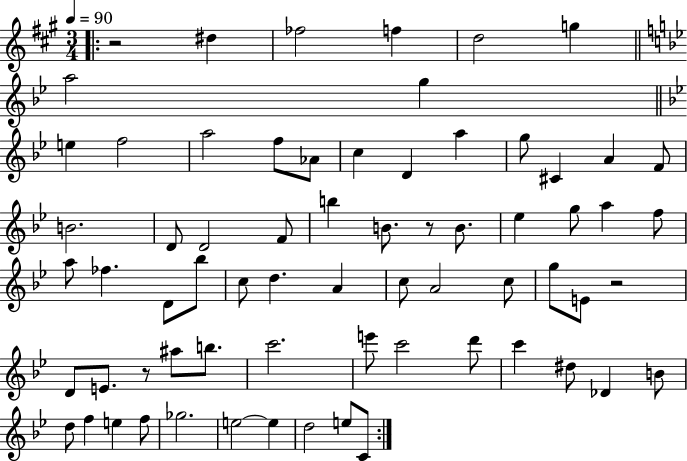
X:1
T:
M:3/4
L:1/8
Q:1/4=90
K:A
|: z4 ^d2 | _f4 =f2 | d4 =g2 ||
K:Gm
a4 g2 ||
K:Gm
=e2 f4 | a4 f _A | c2 D2 a2 | g ^C2 A2 F |
=B6 | D D4 F | =b2 =B3/2 z =B3/2 | e2 g a2 f |
a _f3 D b | c d3 A2 | c A4 c | g =E z4 |
D =E3/2 z ^a =b3/2 | c'6 | =e' c'4 d' | c'2 ^d _D2 =B |
d f2 =e2 f | _g6 | =e4- =e2 | d4 =e C :|